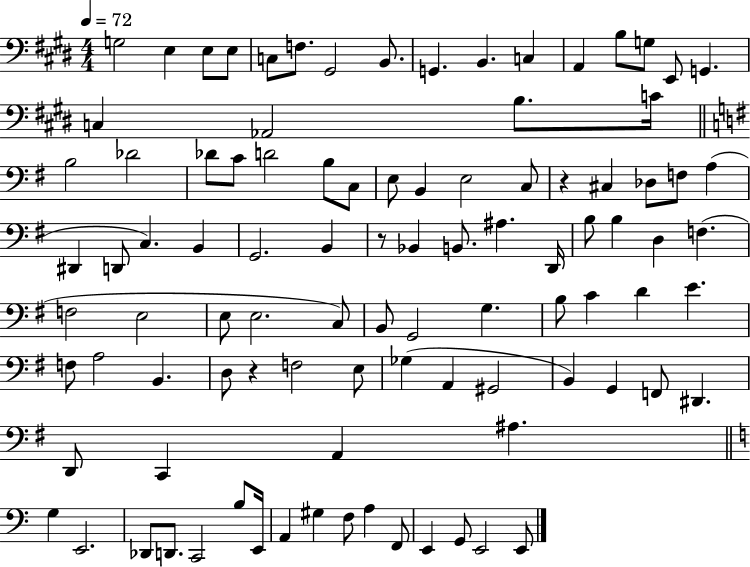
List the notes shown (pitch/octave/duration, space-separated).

G3/h E3/q E3/e E3/e C3/e F3/e. G#2/h B2/e. G2/q. B2/q. C3/q A2/q B3/e G3/e E2/e G2/q. C3/q Ab2/h B3/e. C4/s B3/h Db4/h Db4/e C4/e D4/h B3/e C3/e E3/e B2/q E3/h C3/e R/q C#3/q Db3/e F3/e A3/q D#2/q D2/e C3/q. B2/q G2/h. B2/q R/e Bb2/q B2/e. A#3/q. D2/s B3/e B3/q D3/q F3/q. F3/h E3/h E3/e E3/h. C3/e B2/e G2/h G3/q. B3/e C4/q D4/q E4/q. F3/e A3/h B2/q. D3/e R/q F3/h E3/e Gb3/q A2/q G#2/h B2/q G2/q F2/e D#2/q. D2/e C2/q A2/q A#3/q. G3/q E2/h. Db2/e D2/e. C2/h B3/e E2/s A2/q G#3/q F3/e A3/q F2/e E2/q G2/e E2/h E2/e